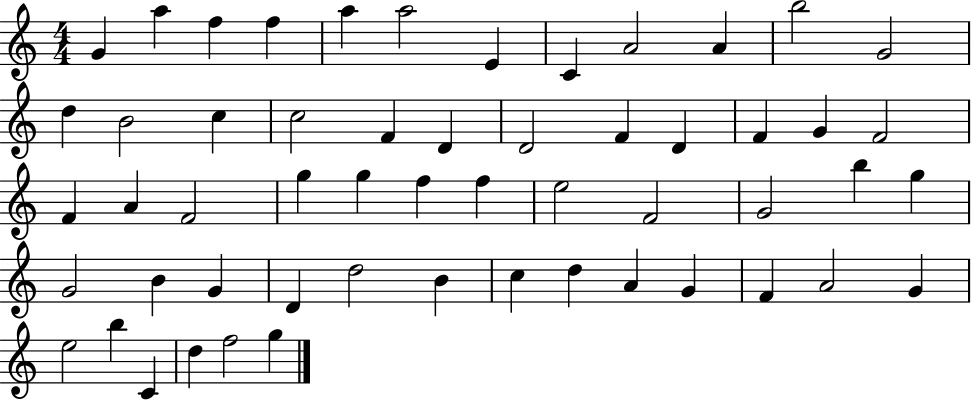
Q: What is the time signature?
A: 4/4